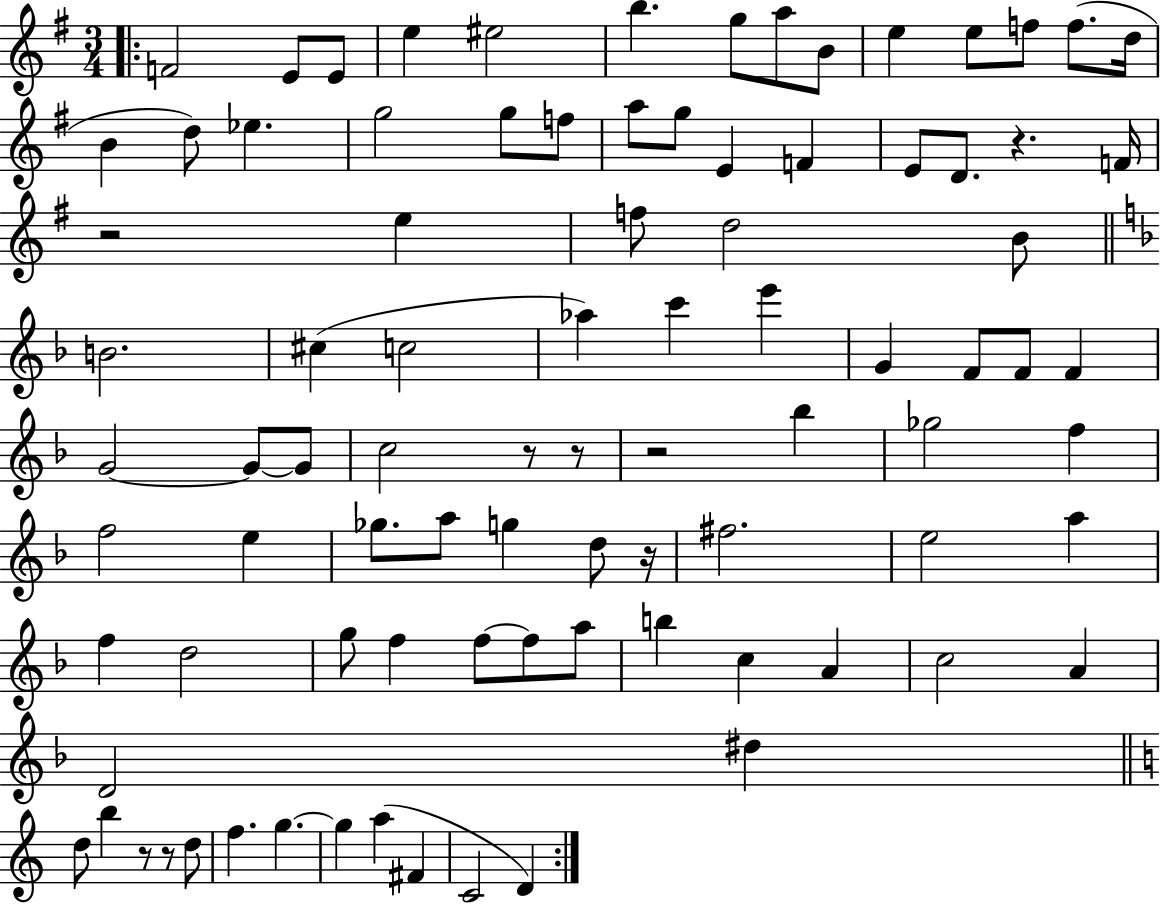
{
  \clef treble
  \numericTimeSignature
  \time 3/4
  \key g \major
  \repeat volta 2 { \bar ".|:" f'2 e'8 e'8 | e''4 eis''2 | b''4. g''8 a''8 b'8 | e''4 e''8 f''8 f''8.( d''16 | \break b'4 d''8) ees''4. | g''2 g''8 f''8 | a''8 g''8 e'4 f'4 | e'8 d'8. r4. f'16 | \break r2 e''4 | f''8 d''2 b'8 | \bar "||" \break \key f \major b'2. | cis''4( c''2 | aes''4) c'''4 e'''4 | g'4 f'8 f'8 f'4 | \break g'2~ g'8~ g'8 | c''2 r8 r8 | r2 bes''4 | ges''2 f''4 | \break f''2 e''4 | ges''8. a''8 g''4 d''8 r16 | fis''2. | e''2 a''4 | \break f''4 d''2 | g''8 f''4 f''8~ f''8 a''8 | b''4 c''4 a'4 | c''2 a'4 | \break d'2 dis''4 | \bar "||" \break \key c \major d''8 b''4 r8 r8 d''8 | f''4. g''4.~ | g''4 a''4( fis'4 | c'2 d'4) | \break }
}